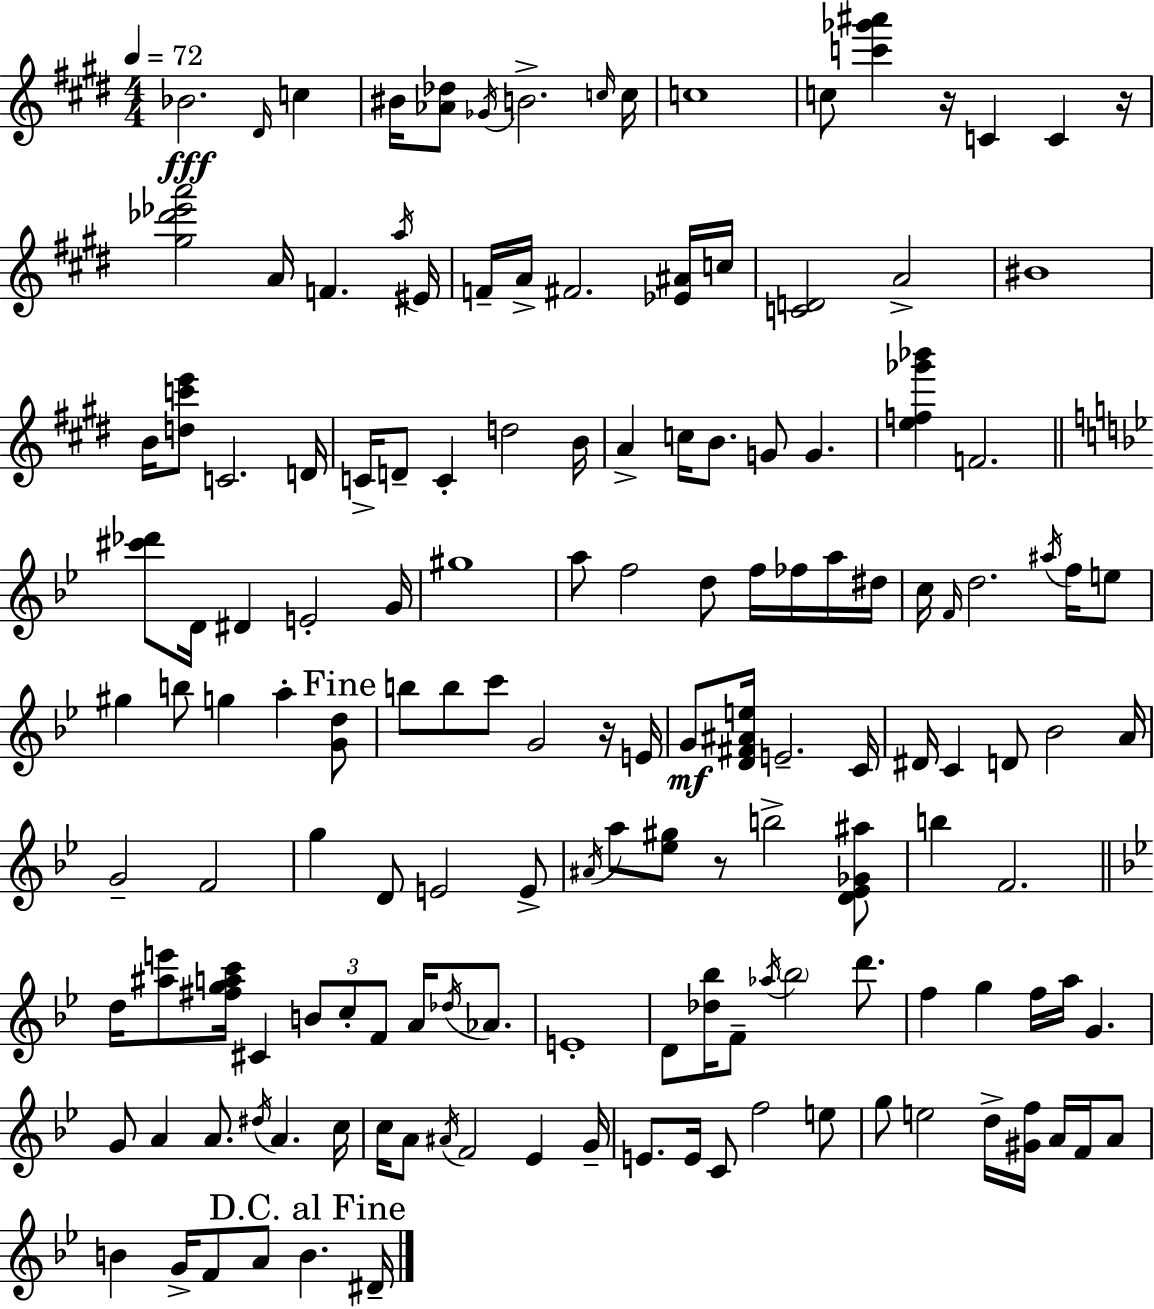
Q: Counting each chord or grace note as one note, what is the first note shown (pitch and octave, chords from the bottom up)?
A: Bb4